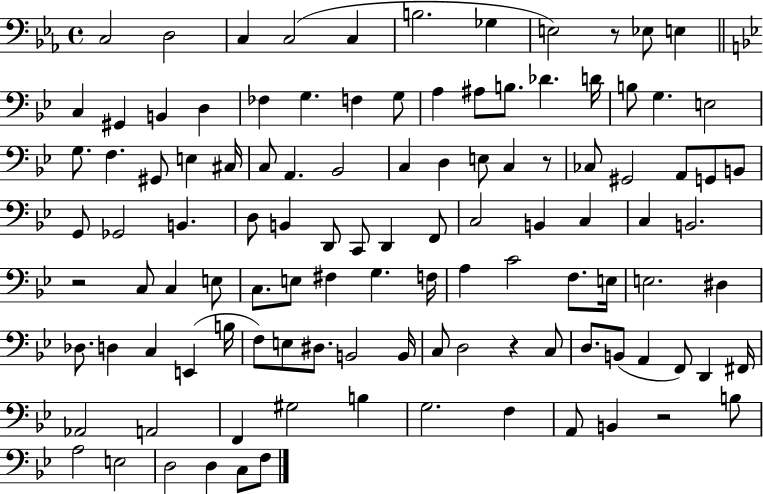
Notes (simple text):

C3/h D3/h C3/q C3/h C3/q B3/h. Gb3/q E3/h R/e Eb3/e E3/q C3/q G#2/q B2/q D3/q Fb3/q G3/q. F3/q G3/e A3/q A#3/e B3/e. Db4/q. D4/s B3/e G3/q. E3/h G3/e. F3/q. G#2/e E3/q C#3/s C3/e A2/q. Bb2/h C3/q D3/q E3/e C3/q R/e Cb3/e G#2/h A2/e G2/e B2/e G2/e Gb2/h B2/q. D3/e B2/q D2/e C2/e D2/q F2/e C3/h B2/q C3/q C3/q B2/h. R/h C3/e C3/q E3/e C3/e. E3/e F#3/q G3/q. F3/s A3/q C4/h F3/e. E3/s E3/h. D#3/q Db3/e. D3/q C3/q E2/q B3/s F3/e E3/e D#3/e. B2/h B2/s C3/e D3/h R/q C3/e D3/e. B2/e A2/q F2/e D2/q F#2/s Ab2/h A2/h F2/q G#3/h B3/q G3/h. F3/q A2/e B2/q R/h B3/e A3/h E3/h D3/h D3/q C3/e F3/e